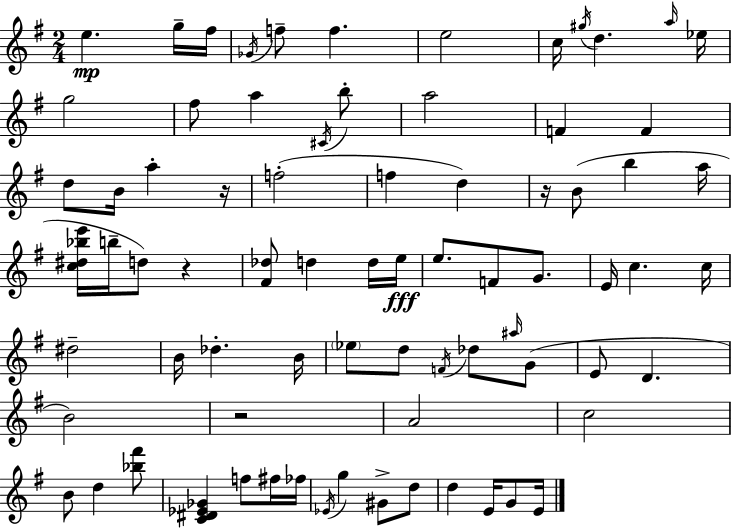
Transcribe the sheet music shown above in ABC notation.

X:1
T:
M:2/4
L:1/8
K:G
!mp!e3 !tenuto!g/2 f/2 | {/_G/2} !tenuto!=f =f3 | e4 | c/2 {/^g/2} d3 {a/2} _e/2 |
g4 | f a2 {/^C/2} .b | a4 | =F2 =F2 |
d B/2 .a2 z/2 | (.=f4 | =f2 d2) | z/2 (B b2 a/2 |
[c^d_be']/2 !tenuto!=b/2 =d) z2 | [F_d] =d2 =d/2 !fff!e/2 | e3/2 =F G3/2 | E/2 c3 c/2 |
!tenuto!^d4 | B/2 ._d3 B/2 | _e d {/=F/2} _d {^a/2} (G | E D3 |
B4) | z4 | A4 | c4 |
B d2 [_bf'] | [C^D_E_G]2 =f ^f/2 _f/2 | {/_E/2} g2 !accent!^G d | d2 E/2 G E/2 |]